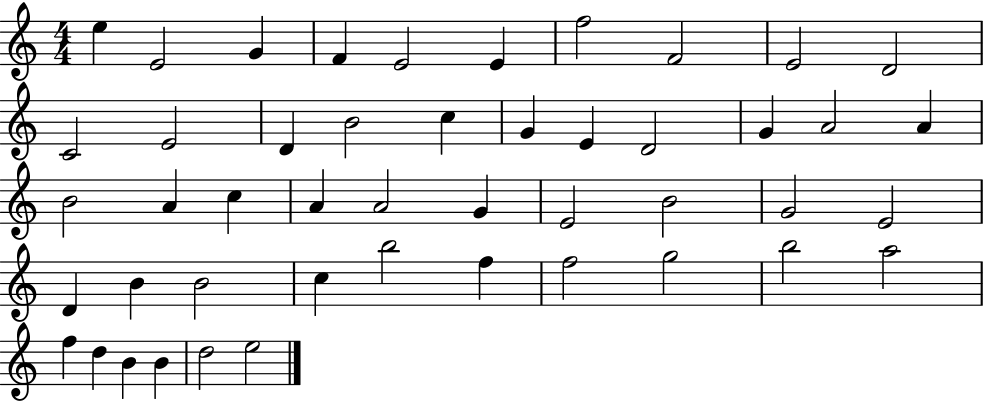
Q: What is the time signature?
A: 4/4